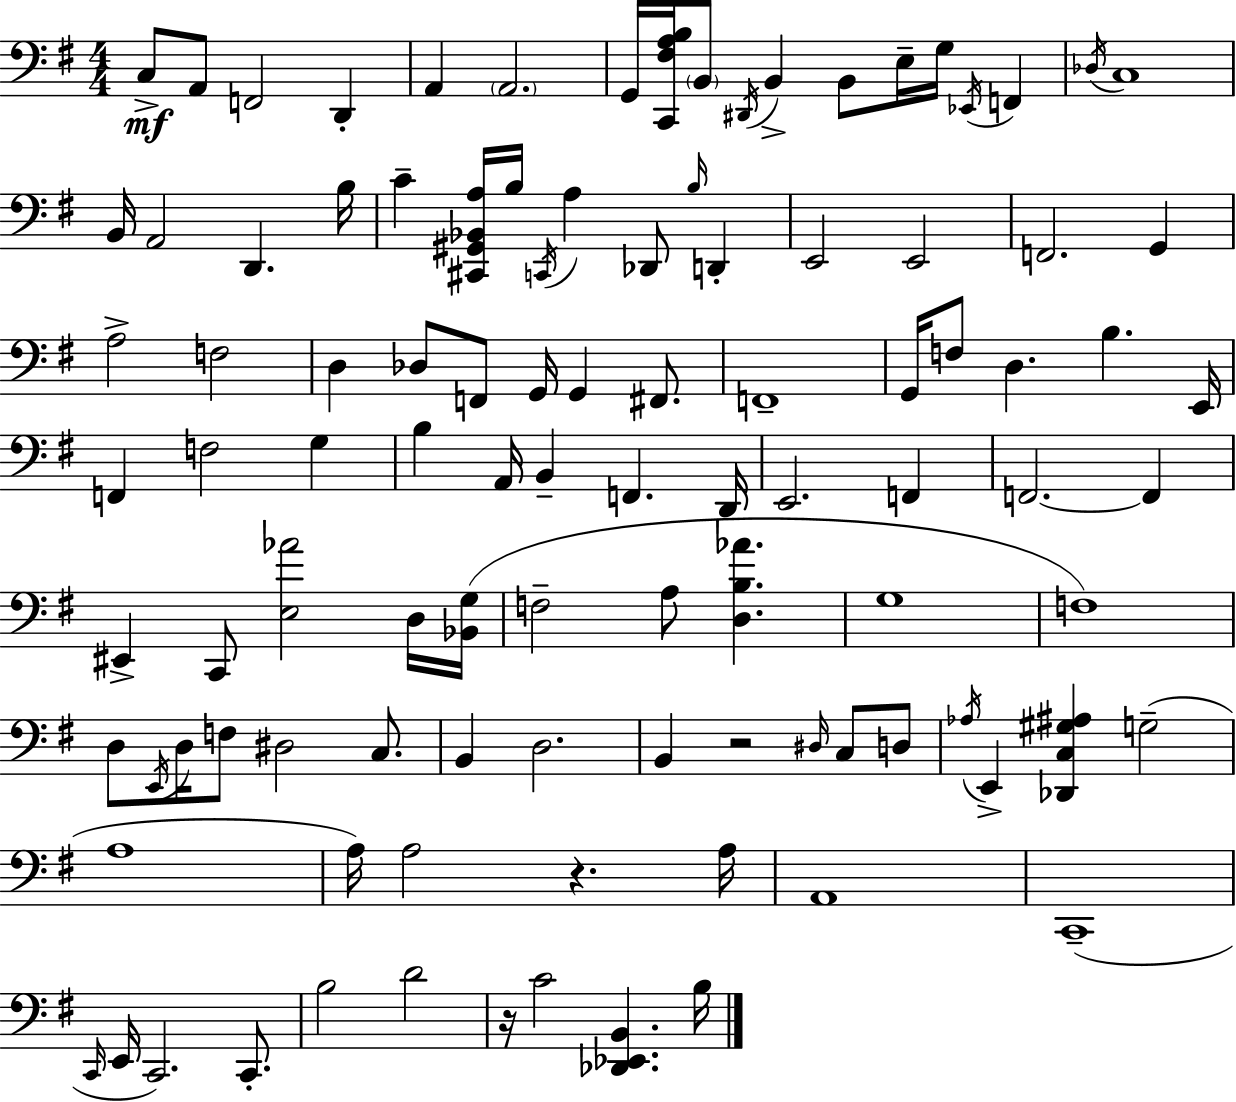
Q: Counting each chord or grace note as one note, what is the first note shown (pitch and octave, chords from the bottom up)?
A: C3